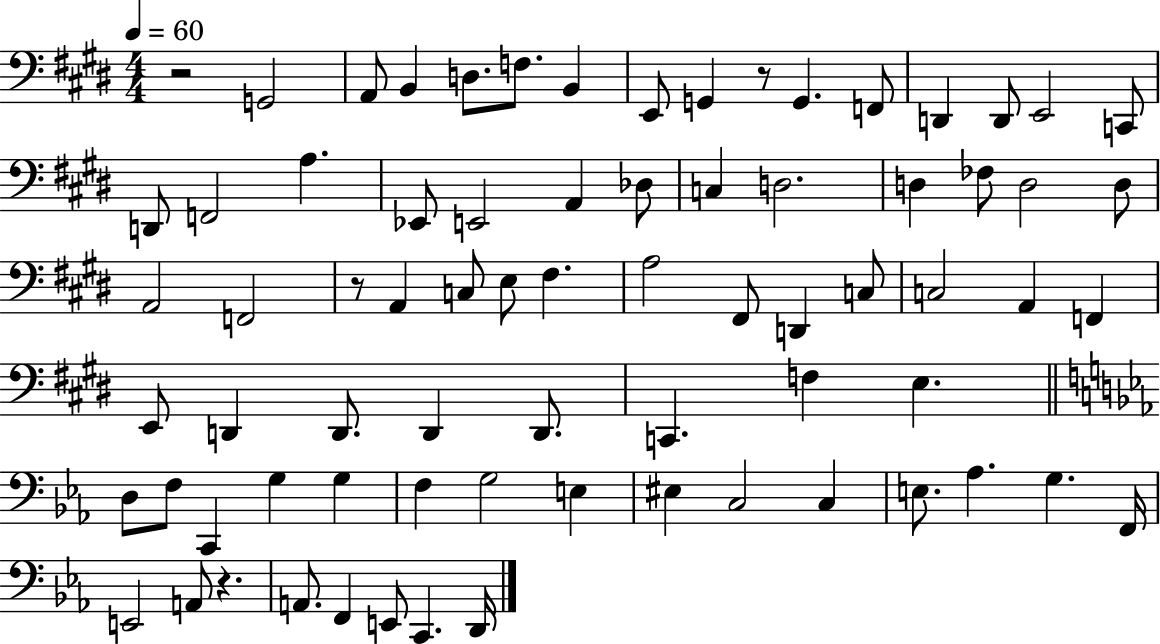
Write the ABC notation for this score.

X:1
T:
M:4/4
L:1/8
Q:1/4=60
K:E clef=bass
z4 =G,,4 | A,, B,,2 =D,3/2 =F,3/2 B,,2 | E,, =G,,2 z =G,,3 =F,, | =D,,2 =D,, E,,4 =C,, |
=D,, =F,,4 A,3 | _E,, =E,,4 A,,2 _D, | =C,2 =D,6 | =D,2 _F, =D,4 =D, |
A,,4 =F,,4 | z A,,2 =C, E, F,3 | A,4 F,, =D,,2 =C, | =C,4 A,,2 =F,,2 |
E,, =D,,2 =D,,3/2 =D,,2 =D,,3/2 | =C,,3 =F,2 E,3 ||
K:Eb clef=bass
D, F, C,,2 G,2 G,2 | F,2 G,4 =E,2 | ^E,2 C,4 C,2 | =E,3/2 A,3 G,3 F,,/2 |
=E,,4 =A,, z3 | =A,,3/2 F,,2 =E,, C,,3 D,,/2 |]